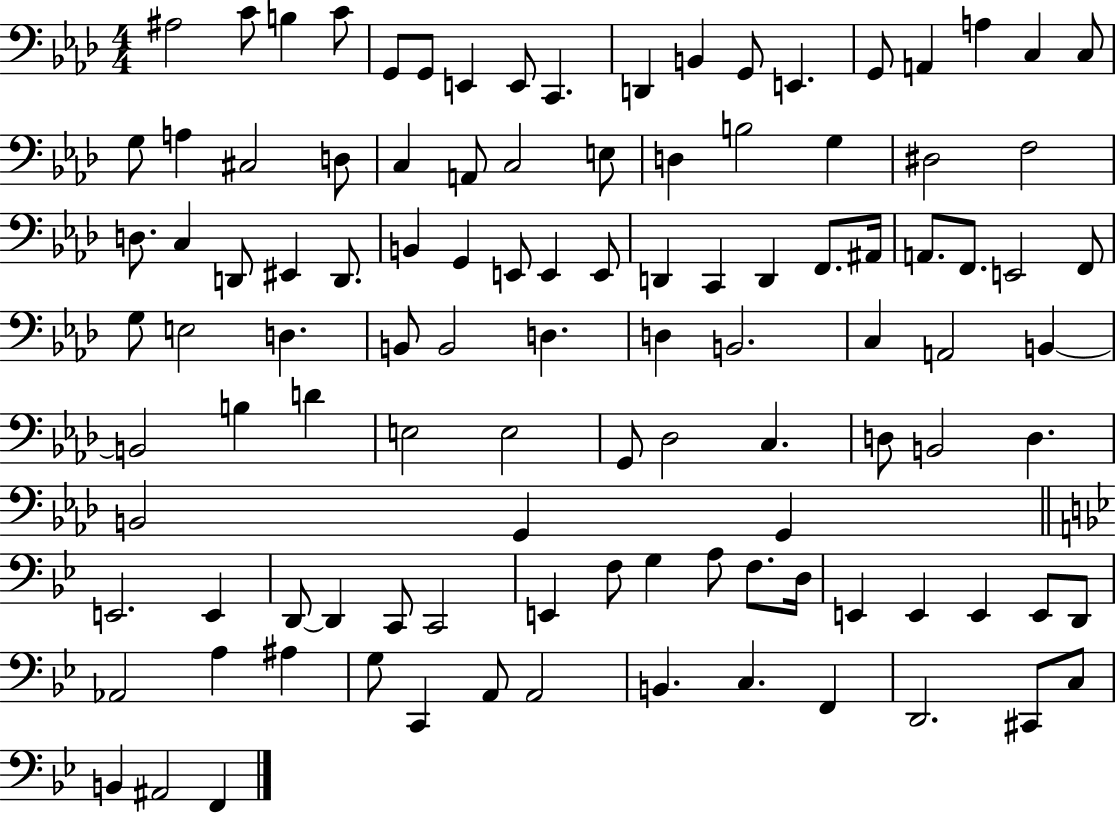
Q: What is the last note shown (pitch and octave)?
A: F2